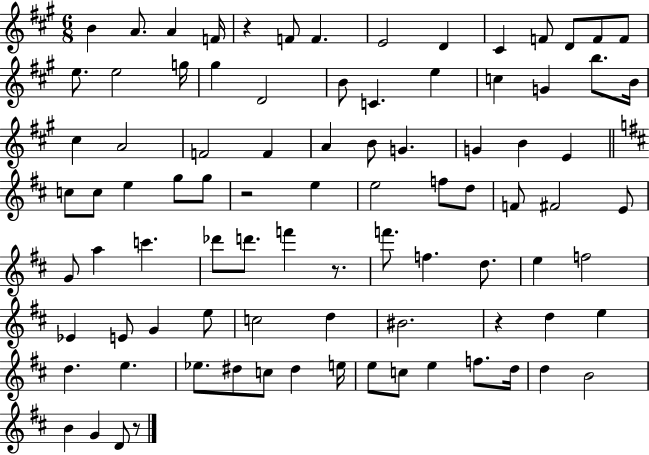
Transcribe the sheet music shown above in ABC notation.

X:1
T:
M:6/8
L:1/8
K:A
B2 A3/2 A2 =F/2 | z2 =F =F3 | E4 D2 | C2 =F D =F =F |
e3/2 e4 =g/2 | g2 D4 | B =C3 e2 | =c2 =G2 b3/2 B/2 |
c2 A4 | =F4 =F2 | A2 B =G3 | =G2 B2 E2 ||
K:Bm
=c =c e2 g g | z4 e2 | e4 =f d | =F ^F4 E |
G a2 =c'3 | _d' =d'3/2 =f'2 z3/2 | =f'3/2 =f3 d3/2 | e2 =f4 |
_E2 =E G2 =e | =c4 d2 | ^B6 | z2 d2 e2 |
d3 e3 | _e3/2 ^d =c ^d2 =e/2 | e =c e2 =f3/2 d/2 | d2 B4 |
B2 G2 D z |]